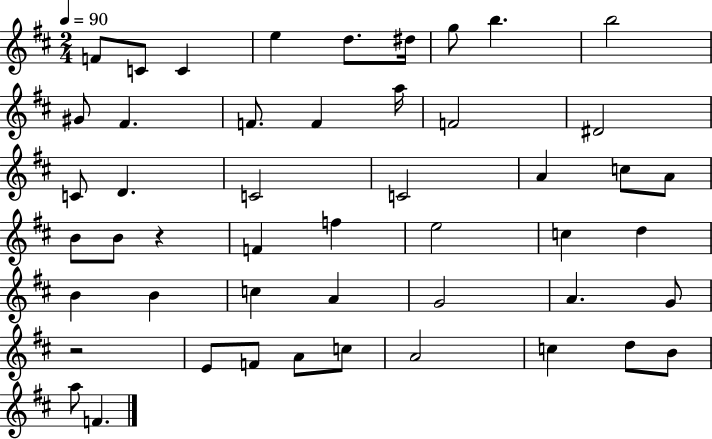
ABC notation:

X:1
T:
M:2/4
L:1/8
Q:1/4=90
K:D
=F =C =C2 | e2 d3/2 ^d/2 | g b3 | b4 |
^G F3 | =F3/2 =F2 a/2 | =F4 | ^D4 |
=C D3 | =C4 | =C4 | A2 =c A |
B B z2 | =F2 =f2 | e4 | =c2 d2 |
B2 B2 | =c2 A2 | G4 | A3 G |
z4 | E =F A =c | A4 | =c2 d B |
a =F3 |]